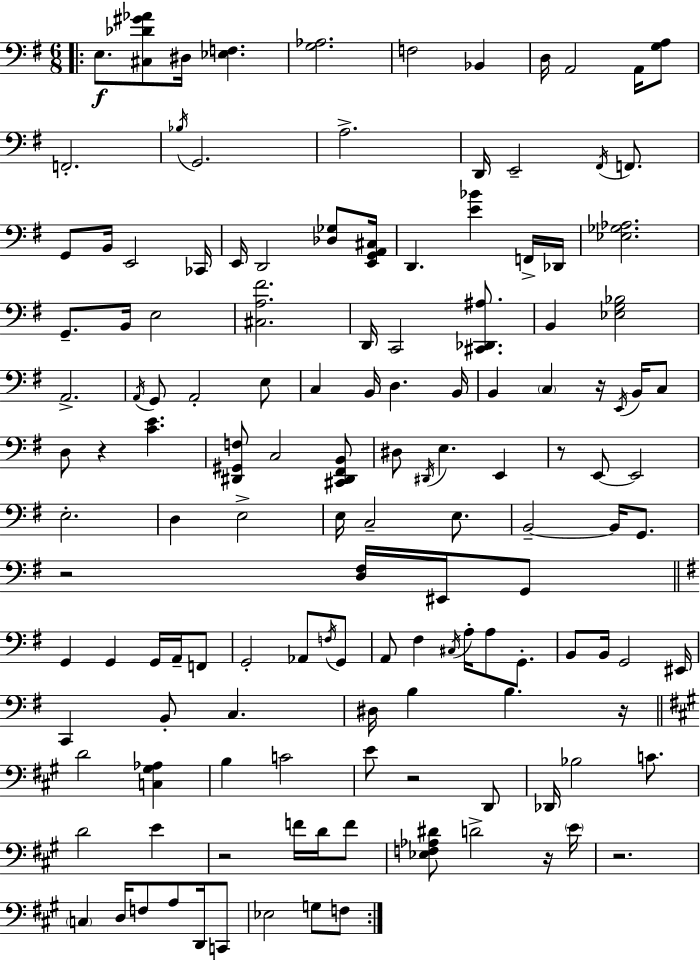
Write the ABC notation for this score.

X:1
T:
M:6/8
L:1/8
K:Em clef=bass
|: !f!E,3/2 [^C,_D^G_A] ^D,/2 [_E,=F,]3 | [G,_A,]6 | =F,4 _B,,2 | D,/2 A,,4 A,,/2 [G,A,] |
.=F,,6 | {/_B,/2} G,,6 | !accent!A,6 | D,,/2 !tenuto!E,,4 {/F,,/2} =F,,3/2 |
G,, B,,/2 E,,4 _C,,/2 | E,,/2 D,,4 [_D,_G,] [E,,=G,,A,,^C,]/2 | D,,3 [E_B]2 !accent!=F,,/2 _D,,/2 | [_E,_G,_A,]6 |
!tenuto!G,,3/2 B,,/2 E,4 | [^C,A,F]6 | D,,/2 C,,4 [^C,,_D,,^A,]3/2 | B,,2 [_E,G,_B,]4 |
!accent!A,,6 | {/A,,/2} G,, .A,,4 E, | C,2 B,,/2 D,3 B,,/2 | B,,2 C,2 z/2 {/E,,/2} B,,/2 C, |
D, z2 [CE]3 | [^D,,^G,,=F,] C,4 [^C,,^D,,^F,,B,,] | ^D, {/^D,,/2} E,3 E,,2 | z E,,- E,,4 |
.E,6 | D,2 !accent!E,4 | E,/2 !tenuto!C,4 E,3/2 | !tenuto!B,,4- B,,/2 G,,3/2 |
z4 [D,F,]/2 ^E,,/2 G,, ||
K:G clef=bass
G,,2 G,,2 G,,/2 !tenuto!A,,/2 =F,, | .G,,4 _A,, {/=F,/2} G,, | A,, F,2 {/^C,/2} .A,/2 A, .G,,3/2 | B,, B,,/2 G,,4 ^E,,/2 |
C,,2 .B,, C,3 | ^D,/2 B,2 B,3 z/2 ||
K:A clef=bass
D4 [=C,G,_A,]2 | B,2 =C4 | E z4 D,, | _D,,/2 _B,4 =C3/2 |
D4 E2 | z4 =F/2 D/2 =F | [_E,=F,_A,^D] !accent!=D4 z/2 =E/2 | z6 |
=C,2 D,/2 =F, A, D,,/2 =C,, | _E,4 =G, =F, :|